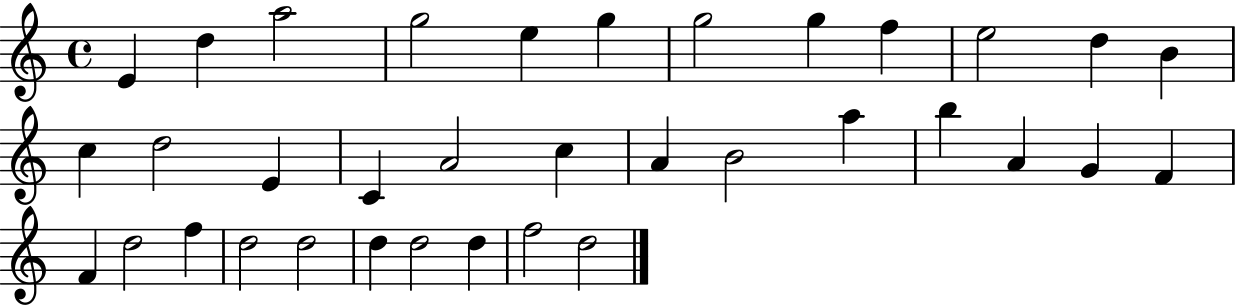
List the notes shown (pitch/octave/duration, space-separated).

E4/q D5/q A5/h G5/h E5/q G5/q G5/h G5/q F5/q E5/h D5/q B4/q C5/q D5/h E4/q C4/q A4/h C5/q A4/q B4/h A5/q B5/q A4/q G4/q F4/q F4/q D5/h F5/q D5/h D5/h D5/q D5/h D5/q F5/h D5/h